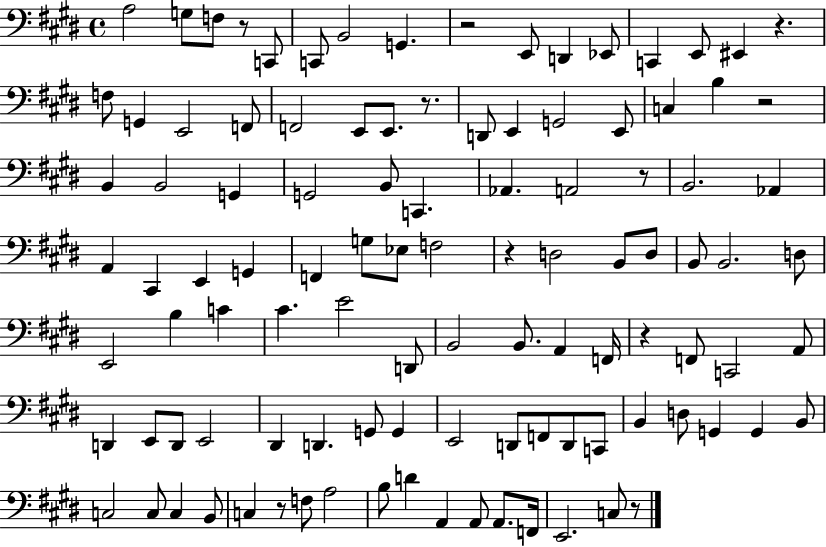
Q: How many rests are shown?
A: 10